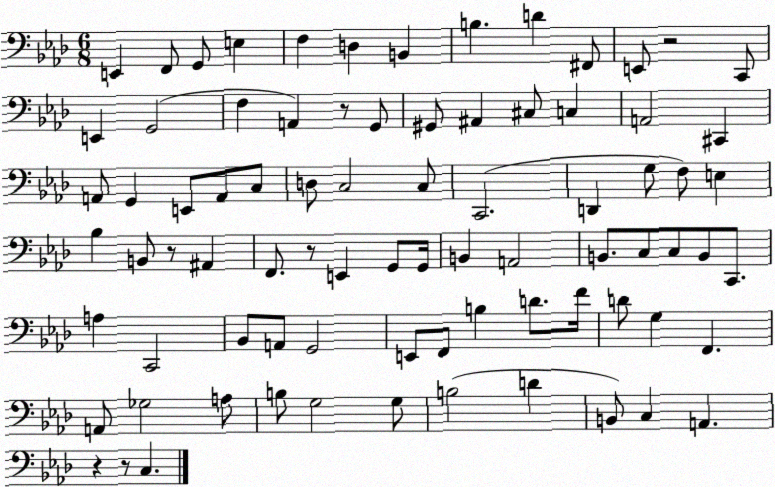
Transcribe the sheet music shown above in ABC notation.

X:1
T:
M:6/8
L:1/8
K:Ab clef=bass
=E,,2 F,, G,, =E,2 | F,2 =D,2 =B,,2 | =B,3 =D2 ^F,, | =E,, z4 C,, |
=E,,2 (G,,4 | F,2 =A,,2) z G,, | ^G,, ^A,,2 ^C, =C,2 | =A,,4 ^C,,2 |
=A,, G,,2 =E,, =A,, C, | =D, C,4 C, | (C,,6 | =D,,2 G, F,) =E,2 |
B,2 =B,, z ^A,,2 | F,,3/2 z =E,,2 G,, G,,/2 | =B,,2 =A,,4 | =B,,3/2 C, C, =B,, C,,3/2 |
=A,2 C,,4 | B,, =A,, G,,4 | =E,, F,, =B,2 =D3/2 F/2 | =D G,2 F,,3 |
=A,, _G,4 =A, | =B, G,4 G, | (=B,4 =D2 | =B,,) C,2 =A,,3 |
z2 z C,3 |]